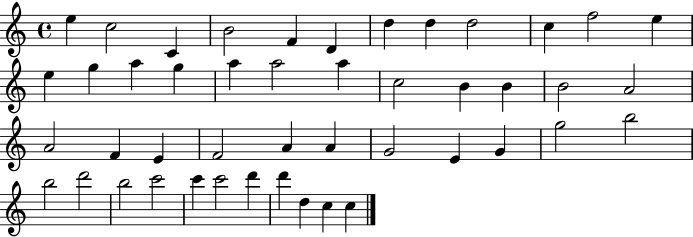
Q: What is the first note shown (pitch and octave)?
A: E5